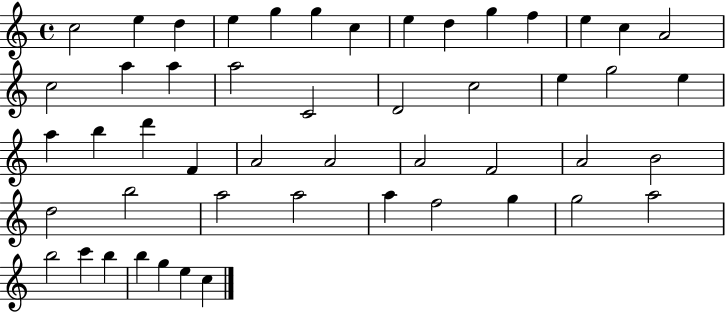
{
  \clef treble
  \time 4/4
  \defaultTimeSignature
  \key c \major
  c''2 e''4 d''4 | e''4 g''4 g''4 c''4 | e''4 d''4 g''4 f''4 | e''4 c''4 a'2 | \break c''2 a''4 a''4 | a''2 c'2 | d'2 c''2 | e''4 g''2 e''4 | \break a''4 b''4 d'''4 f'4 | a'2 a'2 | a'2 f'2 | a'2 b'2 | \break d''2 b''2 | a''2 a''2 | a''4 f''2 g''4 | g''2 a''2 | \break b''2 c'''4 b''4 | b''4 g''4 e''4 c''4 | \bar "|."
}